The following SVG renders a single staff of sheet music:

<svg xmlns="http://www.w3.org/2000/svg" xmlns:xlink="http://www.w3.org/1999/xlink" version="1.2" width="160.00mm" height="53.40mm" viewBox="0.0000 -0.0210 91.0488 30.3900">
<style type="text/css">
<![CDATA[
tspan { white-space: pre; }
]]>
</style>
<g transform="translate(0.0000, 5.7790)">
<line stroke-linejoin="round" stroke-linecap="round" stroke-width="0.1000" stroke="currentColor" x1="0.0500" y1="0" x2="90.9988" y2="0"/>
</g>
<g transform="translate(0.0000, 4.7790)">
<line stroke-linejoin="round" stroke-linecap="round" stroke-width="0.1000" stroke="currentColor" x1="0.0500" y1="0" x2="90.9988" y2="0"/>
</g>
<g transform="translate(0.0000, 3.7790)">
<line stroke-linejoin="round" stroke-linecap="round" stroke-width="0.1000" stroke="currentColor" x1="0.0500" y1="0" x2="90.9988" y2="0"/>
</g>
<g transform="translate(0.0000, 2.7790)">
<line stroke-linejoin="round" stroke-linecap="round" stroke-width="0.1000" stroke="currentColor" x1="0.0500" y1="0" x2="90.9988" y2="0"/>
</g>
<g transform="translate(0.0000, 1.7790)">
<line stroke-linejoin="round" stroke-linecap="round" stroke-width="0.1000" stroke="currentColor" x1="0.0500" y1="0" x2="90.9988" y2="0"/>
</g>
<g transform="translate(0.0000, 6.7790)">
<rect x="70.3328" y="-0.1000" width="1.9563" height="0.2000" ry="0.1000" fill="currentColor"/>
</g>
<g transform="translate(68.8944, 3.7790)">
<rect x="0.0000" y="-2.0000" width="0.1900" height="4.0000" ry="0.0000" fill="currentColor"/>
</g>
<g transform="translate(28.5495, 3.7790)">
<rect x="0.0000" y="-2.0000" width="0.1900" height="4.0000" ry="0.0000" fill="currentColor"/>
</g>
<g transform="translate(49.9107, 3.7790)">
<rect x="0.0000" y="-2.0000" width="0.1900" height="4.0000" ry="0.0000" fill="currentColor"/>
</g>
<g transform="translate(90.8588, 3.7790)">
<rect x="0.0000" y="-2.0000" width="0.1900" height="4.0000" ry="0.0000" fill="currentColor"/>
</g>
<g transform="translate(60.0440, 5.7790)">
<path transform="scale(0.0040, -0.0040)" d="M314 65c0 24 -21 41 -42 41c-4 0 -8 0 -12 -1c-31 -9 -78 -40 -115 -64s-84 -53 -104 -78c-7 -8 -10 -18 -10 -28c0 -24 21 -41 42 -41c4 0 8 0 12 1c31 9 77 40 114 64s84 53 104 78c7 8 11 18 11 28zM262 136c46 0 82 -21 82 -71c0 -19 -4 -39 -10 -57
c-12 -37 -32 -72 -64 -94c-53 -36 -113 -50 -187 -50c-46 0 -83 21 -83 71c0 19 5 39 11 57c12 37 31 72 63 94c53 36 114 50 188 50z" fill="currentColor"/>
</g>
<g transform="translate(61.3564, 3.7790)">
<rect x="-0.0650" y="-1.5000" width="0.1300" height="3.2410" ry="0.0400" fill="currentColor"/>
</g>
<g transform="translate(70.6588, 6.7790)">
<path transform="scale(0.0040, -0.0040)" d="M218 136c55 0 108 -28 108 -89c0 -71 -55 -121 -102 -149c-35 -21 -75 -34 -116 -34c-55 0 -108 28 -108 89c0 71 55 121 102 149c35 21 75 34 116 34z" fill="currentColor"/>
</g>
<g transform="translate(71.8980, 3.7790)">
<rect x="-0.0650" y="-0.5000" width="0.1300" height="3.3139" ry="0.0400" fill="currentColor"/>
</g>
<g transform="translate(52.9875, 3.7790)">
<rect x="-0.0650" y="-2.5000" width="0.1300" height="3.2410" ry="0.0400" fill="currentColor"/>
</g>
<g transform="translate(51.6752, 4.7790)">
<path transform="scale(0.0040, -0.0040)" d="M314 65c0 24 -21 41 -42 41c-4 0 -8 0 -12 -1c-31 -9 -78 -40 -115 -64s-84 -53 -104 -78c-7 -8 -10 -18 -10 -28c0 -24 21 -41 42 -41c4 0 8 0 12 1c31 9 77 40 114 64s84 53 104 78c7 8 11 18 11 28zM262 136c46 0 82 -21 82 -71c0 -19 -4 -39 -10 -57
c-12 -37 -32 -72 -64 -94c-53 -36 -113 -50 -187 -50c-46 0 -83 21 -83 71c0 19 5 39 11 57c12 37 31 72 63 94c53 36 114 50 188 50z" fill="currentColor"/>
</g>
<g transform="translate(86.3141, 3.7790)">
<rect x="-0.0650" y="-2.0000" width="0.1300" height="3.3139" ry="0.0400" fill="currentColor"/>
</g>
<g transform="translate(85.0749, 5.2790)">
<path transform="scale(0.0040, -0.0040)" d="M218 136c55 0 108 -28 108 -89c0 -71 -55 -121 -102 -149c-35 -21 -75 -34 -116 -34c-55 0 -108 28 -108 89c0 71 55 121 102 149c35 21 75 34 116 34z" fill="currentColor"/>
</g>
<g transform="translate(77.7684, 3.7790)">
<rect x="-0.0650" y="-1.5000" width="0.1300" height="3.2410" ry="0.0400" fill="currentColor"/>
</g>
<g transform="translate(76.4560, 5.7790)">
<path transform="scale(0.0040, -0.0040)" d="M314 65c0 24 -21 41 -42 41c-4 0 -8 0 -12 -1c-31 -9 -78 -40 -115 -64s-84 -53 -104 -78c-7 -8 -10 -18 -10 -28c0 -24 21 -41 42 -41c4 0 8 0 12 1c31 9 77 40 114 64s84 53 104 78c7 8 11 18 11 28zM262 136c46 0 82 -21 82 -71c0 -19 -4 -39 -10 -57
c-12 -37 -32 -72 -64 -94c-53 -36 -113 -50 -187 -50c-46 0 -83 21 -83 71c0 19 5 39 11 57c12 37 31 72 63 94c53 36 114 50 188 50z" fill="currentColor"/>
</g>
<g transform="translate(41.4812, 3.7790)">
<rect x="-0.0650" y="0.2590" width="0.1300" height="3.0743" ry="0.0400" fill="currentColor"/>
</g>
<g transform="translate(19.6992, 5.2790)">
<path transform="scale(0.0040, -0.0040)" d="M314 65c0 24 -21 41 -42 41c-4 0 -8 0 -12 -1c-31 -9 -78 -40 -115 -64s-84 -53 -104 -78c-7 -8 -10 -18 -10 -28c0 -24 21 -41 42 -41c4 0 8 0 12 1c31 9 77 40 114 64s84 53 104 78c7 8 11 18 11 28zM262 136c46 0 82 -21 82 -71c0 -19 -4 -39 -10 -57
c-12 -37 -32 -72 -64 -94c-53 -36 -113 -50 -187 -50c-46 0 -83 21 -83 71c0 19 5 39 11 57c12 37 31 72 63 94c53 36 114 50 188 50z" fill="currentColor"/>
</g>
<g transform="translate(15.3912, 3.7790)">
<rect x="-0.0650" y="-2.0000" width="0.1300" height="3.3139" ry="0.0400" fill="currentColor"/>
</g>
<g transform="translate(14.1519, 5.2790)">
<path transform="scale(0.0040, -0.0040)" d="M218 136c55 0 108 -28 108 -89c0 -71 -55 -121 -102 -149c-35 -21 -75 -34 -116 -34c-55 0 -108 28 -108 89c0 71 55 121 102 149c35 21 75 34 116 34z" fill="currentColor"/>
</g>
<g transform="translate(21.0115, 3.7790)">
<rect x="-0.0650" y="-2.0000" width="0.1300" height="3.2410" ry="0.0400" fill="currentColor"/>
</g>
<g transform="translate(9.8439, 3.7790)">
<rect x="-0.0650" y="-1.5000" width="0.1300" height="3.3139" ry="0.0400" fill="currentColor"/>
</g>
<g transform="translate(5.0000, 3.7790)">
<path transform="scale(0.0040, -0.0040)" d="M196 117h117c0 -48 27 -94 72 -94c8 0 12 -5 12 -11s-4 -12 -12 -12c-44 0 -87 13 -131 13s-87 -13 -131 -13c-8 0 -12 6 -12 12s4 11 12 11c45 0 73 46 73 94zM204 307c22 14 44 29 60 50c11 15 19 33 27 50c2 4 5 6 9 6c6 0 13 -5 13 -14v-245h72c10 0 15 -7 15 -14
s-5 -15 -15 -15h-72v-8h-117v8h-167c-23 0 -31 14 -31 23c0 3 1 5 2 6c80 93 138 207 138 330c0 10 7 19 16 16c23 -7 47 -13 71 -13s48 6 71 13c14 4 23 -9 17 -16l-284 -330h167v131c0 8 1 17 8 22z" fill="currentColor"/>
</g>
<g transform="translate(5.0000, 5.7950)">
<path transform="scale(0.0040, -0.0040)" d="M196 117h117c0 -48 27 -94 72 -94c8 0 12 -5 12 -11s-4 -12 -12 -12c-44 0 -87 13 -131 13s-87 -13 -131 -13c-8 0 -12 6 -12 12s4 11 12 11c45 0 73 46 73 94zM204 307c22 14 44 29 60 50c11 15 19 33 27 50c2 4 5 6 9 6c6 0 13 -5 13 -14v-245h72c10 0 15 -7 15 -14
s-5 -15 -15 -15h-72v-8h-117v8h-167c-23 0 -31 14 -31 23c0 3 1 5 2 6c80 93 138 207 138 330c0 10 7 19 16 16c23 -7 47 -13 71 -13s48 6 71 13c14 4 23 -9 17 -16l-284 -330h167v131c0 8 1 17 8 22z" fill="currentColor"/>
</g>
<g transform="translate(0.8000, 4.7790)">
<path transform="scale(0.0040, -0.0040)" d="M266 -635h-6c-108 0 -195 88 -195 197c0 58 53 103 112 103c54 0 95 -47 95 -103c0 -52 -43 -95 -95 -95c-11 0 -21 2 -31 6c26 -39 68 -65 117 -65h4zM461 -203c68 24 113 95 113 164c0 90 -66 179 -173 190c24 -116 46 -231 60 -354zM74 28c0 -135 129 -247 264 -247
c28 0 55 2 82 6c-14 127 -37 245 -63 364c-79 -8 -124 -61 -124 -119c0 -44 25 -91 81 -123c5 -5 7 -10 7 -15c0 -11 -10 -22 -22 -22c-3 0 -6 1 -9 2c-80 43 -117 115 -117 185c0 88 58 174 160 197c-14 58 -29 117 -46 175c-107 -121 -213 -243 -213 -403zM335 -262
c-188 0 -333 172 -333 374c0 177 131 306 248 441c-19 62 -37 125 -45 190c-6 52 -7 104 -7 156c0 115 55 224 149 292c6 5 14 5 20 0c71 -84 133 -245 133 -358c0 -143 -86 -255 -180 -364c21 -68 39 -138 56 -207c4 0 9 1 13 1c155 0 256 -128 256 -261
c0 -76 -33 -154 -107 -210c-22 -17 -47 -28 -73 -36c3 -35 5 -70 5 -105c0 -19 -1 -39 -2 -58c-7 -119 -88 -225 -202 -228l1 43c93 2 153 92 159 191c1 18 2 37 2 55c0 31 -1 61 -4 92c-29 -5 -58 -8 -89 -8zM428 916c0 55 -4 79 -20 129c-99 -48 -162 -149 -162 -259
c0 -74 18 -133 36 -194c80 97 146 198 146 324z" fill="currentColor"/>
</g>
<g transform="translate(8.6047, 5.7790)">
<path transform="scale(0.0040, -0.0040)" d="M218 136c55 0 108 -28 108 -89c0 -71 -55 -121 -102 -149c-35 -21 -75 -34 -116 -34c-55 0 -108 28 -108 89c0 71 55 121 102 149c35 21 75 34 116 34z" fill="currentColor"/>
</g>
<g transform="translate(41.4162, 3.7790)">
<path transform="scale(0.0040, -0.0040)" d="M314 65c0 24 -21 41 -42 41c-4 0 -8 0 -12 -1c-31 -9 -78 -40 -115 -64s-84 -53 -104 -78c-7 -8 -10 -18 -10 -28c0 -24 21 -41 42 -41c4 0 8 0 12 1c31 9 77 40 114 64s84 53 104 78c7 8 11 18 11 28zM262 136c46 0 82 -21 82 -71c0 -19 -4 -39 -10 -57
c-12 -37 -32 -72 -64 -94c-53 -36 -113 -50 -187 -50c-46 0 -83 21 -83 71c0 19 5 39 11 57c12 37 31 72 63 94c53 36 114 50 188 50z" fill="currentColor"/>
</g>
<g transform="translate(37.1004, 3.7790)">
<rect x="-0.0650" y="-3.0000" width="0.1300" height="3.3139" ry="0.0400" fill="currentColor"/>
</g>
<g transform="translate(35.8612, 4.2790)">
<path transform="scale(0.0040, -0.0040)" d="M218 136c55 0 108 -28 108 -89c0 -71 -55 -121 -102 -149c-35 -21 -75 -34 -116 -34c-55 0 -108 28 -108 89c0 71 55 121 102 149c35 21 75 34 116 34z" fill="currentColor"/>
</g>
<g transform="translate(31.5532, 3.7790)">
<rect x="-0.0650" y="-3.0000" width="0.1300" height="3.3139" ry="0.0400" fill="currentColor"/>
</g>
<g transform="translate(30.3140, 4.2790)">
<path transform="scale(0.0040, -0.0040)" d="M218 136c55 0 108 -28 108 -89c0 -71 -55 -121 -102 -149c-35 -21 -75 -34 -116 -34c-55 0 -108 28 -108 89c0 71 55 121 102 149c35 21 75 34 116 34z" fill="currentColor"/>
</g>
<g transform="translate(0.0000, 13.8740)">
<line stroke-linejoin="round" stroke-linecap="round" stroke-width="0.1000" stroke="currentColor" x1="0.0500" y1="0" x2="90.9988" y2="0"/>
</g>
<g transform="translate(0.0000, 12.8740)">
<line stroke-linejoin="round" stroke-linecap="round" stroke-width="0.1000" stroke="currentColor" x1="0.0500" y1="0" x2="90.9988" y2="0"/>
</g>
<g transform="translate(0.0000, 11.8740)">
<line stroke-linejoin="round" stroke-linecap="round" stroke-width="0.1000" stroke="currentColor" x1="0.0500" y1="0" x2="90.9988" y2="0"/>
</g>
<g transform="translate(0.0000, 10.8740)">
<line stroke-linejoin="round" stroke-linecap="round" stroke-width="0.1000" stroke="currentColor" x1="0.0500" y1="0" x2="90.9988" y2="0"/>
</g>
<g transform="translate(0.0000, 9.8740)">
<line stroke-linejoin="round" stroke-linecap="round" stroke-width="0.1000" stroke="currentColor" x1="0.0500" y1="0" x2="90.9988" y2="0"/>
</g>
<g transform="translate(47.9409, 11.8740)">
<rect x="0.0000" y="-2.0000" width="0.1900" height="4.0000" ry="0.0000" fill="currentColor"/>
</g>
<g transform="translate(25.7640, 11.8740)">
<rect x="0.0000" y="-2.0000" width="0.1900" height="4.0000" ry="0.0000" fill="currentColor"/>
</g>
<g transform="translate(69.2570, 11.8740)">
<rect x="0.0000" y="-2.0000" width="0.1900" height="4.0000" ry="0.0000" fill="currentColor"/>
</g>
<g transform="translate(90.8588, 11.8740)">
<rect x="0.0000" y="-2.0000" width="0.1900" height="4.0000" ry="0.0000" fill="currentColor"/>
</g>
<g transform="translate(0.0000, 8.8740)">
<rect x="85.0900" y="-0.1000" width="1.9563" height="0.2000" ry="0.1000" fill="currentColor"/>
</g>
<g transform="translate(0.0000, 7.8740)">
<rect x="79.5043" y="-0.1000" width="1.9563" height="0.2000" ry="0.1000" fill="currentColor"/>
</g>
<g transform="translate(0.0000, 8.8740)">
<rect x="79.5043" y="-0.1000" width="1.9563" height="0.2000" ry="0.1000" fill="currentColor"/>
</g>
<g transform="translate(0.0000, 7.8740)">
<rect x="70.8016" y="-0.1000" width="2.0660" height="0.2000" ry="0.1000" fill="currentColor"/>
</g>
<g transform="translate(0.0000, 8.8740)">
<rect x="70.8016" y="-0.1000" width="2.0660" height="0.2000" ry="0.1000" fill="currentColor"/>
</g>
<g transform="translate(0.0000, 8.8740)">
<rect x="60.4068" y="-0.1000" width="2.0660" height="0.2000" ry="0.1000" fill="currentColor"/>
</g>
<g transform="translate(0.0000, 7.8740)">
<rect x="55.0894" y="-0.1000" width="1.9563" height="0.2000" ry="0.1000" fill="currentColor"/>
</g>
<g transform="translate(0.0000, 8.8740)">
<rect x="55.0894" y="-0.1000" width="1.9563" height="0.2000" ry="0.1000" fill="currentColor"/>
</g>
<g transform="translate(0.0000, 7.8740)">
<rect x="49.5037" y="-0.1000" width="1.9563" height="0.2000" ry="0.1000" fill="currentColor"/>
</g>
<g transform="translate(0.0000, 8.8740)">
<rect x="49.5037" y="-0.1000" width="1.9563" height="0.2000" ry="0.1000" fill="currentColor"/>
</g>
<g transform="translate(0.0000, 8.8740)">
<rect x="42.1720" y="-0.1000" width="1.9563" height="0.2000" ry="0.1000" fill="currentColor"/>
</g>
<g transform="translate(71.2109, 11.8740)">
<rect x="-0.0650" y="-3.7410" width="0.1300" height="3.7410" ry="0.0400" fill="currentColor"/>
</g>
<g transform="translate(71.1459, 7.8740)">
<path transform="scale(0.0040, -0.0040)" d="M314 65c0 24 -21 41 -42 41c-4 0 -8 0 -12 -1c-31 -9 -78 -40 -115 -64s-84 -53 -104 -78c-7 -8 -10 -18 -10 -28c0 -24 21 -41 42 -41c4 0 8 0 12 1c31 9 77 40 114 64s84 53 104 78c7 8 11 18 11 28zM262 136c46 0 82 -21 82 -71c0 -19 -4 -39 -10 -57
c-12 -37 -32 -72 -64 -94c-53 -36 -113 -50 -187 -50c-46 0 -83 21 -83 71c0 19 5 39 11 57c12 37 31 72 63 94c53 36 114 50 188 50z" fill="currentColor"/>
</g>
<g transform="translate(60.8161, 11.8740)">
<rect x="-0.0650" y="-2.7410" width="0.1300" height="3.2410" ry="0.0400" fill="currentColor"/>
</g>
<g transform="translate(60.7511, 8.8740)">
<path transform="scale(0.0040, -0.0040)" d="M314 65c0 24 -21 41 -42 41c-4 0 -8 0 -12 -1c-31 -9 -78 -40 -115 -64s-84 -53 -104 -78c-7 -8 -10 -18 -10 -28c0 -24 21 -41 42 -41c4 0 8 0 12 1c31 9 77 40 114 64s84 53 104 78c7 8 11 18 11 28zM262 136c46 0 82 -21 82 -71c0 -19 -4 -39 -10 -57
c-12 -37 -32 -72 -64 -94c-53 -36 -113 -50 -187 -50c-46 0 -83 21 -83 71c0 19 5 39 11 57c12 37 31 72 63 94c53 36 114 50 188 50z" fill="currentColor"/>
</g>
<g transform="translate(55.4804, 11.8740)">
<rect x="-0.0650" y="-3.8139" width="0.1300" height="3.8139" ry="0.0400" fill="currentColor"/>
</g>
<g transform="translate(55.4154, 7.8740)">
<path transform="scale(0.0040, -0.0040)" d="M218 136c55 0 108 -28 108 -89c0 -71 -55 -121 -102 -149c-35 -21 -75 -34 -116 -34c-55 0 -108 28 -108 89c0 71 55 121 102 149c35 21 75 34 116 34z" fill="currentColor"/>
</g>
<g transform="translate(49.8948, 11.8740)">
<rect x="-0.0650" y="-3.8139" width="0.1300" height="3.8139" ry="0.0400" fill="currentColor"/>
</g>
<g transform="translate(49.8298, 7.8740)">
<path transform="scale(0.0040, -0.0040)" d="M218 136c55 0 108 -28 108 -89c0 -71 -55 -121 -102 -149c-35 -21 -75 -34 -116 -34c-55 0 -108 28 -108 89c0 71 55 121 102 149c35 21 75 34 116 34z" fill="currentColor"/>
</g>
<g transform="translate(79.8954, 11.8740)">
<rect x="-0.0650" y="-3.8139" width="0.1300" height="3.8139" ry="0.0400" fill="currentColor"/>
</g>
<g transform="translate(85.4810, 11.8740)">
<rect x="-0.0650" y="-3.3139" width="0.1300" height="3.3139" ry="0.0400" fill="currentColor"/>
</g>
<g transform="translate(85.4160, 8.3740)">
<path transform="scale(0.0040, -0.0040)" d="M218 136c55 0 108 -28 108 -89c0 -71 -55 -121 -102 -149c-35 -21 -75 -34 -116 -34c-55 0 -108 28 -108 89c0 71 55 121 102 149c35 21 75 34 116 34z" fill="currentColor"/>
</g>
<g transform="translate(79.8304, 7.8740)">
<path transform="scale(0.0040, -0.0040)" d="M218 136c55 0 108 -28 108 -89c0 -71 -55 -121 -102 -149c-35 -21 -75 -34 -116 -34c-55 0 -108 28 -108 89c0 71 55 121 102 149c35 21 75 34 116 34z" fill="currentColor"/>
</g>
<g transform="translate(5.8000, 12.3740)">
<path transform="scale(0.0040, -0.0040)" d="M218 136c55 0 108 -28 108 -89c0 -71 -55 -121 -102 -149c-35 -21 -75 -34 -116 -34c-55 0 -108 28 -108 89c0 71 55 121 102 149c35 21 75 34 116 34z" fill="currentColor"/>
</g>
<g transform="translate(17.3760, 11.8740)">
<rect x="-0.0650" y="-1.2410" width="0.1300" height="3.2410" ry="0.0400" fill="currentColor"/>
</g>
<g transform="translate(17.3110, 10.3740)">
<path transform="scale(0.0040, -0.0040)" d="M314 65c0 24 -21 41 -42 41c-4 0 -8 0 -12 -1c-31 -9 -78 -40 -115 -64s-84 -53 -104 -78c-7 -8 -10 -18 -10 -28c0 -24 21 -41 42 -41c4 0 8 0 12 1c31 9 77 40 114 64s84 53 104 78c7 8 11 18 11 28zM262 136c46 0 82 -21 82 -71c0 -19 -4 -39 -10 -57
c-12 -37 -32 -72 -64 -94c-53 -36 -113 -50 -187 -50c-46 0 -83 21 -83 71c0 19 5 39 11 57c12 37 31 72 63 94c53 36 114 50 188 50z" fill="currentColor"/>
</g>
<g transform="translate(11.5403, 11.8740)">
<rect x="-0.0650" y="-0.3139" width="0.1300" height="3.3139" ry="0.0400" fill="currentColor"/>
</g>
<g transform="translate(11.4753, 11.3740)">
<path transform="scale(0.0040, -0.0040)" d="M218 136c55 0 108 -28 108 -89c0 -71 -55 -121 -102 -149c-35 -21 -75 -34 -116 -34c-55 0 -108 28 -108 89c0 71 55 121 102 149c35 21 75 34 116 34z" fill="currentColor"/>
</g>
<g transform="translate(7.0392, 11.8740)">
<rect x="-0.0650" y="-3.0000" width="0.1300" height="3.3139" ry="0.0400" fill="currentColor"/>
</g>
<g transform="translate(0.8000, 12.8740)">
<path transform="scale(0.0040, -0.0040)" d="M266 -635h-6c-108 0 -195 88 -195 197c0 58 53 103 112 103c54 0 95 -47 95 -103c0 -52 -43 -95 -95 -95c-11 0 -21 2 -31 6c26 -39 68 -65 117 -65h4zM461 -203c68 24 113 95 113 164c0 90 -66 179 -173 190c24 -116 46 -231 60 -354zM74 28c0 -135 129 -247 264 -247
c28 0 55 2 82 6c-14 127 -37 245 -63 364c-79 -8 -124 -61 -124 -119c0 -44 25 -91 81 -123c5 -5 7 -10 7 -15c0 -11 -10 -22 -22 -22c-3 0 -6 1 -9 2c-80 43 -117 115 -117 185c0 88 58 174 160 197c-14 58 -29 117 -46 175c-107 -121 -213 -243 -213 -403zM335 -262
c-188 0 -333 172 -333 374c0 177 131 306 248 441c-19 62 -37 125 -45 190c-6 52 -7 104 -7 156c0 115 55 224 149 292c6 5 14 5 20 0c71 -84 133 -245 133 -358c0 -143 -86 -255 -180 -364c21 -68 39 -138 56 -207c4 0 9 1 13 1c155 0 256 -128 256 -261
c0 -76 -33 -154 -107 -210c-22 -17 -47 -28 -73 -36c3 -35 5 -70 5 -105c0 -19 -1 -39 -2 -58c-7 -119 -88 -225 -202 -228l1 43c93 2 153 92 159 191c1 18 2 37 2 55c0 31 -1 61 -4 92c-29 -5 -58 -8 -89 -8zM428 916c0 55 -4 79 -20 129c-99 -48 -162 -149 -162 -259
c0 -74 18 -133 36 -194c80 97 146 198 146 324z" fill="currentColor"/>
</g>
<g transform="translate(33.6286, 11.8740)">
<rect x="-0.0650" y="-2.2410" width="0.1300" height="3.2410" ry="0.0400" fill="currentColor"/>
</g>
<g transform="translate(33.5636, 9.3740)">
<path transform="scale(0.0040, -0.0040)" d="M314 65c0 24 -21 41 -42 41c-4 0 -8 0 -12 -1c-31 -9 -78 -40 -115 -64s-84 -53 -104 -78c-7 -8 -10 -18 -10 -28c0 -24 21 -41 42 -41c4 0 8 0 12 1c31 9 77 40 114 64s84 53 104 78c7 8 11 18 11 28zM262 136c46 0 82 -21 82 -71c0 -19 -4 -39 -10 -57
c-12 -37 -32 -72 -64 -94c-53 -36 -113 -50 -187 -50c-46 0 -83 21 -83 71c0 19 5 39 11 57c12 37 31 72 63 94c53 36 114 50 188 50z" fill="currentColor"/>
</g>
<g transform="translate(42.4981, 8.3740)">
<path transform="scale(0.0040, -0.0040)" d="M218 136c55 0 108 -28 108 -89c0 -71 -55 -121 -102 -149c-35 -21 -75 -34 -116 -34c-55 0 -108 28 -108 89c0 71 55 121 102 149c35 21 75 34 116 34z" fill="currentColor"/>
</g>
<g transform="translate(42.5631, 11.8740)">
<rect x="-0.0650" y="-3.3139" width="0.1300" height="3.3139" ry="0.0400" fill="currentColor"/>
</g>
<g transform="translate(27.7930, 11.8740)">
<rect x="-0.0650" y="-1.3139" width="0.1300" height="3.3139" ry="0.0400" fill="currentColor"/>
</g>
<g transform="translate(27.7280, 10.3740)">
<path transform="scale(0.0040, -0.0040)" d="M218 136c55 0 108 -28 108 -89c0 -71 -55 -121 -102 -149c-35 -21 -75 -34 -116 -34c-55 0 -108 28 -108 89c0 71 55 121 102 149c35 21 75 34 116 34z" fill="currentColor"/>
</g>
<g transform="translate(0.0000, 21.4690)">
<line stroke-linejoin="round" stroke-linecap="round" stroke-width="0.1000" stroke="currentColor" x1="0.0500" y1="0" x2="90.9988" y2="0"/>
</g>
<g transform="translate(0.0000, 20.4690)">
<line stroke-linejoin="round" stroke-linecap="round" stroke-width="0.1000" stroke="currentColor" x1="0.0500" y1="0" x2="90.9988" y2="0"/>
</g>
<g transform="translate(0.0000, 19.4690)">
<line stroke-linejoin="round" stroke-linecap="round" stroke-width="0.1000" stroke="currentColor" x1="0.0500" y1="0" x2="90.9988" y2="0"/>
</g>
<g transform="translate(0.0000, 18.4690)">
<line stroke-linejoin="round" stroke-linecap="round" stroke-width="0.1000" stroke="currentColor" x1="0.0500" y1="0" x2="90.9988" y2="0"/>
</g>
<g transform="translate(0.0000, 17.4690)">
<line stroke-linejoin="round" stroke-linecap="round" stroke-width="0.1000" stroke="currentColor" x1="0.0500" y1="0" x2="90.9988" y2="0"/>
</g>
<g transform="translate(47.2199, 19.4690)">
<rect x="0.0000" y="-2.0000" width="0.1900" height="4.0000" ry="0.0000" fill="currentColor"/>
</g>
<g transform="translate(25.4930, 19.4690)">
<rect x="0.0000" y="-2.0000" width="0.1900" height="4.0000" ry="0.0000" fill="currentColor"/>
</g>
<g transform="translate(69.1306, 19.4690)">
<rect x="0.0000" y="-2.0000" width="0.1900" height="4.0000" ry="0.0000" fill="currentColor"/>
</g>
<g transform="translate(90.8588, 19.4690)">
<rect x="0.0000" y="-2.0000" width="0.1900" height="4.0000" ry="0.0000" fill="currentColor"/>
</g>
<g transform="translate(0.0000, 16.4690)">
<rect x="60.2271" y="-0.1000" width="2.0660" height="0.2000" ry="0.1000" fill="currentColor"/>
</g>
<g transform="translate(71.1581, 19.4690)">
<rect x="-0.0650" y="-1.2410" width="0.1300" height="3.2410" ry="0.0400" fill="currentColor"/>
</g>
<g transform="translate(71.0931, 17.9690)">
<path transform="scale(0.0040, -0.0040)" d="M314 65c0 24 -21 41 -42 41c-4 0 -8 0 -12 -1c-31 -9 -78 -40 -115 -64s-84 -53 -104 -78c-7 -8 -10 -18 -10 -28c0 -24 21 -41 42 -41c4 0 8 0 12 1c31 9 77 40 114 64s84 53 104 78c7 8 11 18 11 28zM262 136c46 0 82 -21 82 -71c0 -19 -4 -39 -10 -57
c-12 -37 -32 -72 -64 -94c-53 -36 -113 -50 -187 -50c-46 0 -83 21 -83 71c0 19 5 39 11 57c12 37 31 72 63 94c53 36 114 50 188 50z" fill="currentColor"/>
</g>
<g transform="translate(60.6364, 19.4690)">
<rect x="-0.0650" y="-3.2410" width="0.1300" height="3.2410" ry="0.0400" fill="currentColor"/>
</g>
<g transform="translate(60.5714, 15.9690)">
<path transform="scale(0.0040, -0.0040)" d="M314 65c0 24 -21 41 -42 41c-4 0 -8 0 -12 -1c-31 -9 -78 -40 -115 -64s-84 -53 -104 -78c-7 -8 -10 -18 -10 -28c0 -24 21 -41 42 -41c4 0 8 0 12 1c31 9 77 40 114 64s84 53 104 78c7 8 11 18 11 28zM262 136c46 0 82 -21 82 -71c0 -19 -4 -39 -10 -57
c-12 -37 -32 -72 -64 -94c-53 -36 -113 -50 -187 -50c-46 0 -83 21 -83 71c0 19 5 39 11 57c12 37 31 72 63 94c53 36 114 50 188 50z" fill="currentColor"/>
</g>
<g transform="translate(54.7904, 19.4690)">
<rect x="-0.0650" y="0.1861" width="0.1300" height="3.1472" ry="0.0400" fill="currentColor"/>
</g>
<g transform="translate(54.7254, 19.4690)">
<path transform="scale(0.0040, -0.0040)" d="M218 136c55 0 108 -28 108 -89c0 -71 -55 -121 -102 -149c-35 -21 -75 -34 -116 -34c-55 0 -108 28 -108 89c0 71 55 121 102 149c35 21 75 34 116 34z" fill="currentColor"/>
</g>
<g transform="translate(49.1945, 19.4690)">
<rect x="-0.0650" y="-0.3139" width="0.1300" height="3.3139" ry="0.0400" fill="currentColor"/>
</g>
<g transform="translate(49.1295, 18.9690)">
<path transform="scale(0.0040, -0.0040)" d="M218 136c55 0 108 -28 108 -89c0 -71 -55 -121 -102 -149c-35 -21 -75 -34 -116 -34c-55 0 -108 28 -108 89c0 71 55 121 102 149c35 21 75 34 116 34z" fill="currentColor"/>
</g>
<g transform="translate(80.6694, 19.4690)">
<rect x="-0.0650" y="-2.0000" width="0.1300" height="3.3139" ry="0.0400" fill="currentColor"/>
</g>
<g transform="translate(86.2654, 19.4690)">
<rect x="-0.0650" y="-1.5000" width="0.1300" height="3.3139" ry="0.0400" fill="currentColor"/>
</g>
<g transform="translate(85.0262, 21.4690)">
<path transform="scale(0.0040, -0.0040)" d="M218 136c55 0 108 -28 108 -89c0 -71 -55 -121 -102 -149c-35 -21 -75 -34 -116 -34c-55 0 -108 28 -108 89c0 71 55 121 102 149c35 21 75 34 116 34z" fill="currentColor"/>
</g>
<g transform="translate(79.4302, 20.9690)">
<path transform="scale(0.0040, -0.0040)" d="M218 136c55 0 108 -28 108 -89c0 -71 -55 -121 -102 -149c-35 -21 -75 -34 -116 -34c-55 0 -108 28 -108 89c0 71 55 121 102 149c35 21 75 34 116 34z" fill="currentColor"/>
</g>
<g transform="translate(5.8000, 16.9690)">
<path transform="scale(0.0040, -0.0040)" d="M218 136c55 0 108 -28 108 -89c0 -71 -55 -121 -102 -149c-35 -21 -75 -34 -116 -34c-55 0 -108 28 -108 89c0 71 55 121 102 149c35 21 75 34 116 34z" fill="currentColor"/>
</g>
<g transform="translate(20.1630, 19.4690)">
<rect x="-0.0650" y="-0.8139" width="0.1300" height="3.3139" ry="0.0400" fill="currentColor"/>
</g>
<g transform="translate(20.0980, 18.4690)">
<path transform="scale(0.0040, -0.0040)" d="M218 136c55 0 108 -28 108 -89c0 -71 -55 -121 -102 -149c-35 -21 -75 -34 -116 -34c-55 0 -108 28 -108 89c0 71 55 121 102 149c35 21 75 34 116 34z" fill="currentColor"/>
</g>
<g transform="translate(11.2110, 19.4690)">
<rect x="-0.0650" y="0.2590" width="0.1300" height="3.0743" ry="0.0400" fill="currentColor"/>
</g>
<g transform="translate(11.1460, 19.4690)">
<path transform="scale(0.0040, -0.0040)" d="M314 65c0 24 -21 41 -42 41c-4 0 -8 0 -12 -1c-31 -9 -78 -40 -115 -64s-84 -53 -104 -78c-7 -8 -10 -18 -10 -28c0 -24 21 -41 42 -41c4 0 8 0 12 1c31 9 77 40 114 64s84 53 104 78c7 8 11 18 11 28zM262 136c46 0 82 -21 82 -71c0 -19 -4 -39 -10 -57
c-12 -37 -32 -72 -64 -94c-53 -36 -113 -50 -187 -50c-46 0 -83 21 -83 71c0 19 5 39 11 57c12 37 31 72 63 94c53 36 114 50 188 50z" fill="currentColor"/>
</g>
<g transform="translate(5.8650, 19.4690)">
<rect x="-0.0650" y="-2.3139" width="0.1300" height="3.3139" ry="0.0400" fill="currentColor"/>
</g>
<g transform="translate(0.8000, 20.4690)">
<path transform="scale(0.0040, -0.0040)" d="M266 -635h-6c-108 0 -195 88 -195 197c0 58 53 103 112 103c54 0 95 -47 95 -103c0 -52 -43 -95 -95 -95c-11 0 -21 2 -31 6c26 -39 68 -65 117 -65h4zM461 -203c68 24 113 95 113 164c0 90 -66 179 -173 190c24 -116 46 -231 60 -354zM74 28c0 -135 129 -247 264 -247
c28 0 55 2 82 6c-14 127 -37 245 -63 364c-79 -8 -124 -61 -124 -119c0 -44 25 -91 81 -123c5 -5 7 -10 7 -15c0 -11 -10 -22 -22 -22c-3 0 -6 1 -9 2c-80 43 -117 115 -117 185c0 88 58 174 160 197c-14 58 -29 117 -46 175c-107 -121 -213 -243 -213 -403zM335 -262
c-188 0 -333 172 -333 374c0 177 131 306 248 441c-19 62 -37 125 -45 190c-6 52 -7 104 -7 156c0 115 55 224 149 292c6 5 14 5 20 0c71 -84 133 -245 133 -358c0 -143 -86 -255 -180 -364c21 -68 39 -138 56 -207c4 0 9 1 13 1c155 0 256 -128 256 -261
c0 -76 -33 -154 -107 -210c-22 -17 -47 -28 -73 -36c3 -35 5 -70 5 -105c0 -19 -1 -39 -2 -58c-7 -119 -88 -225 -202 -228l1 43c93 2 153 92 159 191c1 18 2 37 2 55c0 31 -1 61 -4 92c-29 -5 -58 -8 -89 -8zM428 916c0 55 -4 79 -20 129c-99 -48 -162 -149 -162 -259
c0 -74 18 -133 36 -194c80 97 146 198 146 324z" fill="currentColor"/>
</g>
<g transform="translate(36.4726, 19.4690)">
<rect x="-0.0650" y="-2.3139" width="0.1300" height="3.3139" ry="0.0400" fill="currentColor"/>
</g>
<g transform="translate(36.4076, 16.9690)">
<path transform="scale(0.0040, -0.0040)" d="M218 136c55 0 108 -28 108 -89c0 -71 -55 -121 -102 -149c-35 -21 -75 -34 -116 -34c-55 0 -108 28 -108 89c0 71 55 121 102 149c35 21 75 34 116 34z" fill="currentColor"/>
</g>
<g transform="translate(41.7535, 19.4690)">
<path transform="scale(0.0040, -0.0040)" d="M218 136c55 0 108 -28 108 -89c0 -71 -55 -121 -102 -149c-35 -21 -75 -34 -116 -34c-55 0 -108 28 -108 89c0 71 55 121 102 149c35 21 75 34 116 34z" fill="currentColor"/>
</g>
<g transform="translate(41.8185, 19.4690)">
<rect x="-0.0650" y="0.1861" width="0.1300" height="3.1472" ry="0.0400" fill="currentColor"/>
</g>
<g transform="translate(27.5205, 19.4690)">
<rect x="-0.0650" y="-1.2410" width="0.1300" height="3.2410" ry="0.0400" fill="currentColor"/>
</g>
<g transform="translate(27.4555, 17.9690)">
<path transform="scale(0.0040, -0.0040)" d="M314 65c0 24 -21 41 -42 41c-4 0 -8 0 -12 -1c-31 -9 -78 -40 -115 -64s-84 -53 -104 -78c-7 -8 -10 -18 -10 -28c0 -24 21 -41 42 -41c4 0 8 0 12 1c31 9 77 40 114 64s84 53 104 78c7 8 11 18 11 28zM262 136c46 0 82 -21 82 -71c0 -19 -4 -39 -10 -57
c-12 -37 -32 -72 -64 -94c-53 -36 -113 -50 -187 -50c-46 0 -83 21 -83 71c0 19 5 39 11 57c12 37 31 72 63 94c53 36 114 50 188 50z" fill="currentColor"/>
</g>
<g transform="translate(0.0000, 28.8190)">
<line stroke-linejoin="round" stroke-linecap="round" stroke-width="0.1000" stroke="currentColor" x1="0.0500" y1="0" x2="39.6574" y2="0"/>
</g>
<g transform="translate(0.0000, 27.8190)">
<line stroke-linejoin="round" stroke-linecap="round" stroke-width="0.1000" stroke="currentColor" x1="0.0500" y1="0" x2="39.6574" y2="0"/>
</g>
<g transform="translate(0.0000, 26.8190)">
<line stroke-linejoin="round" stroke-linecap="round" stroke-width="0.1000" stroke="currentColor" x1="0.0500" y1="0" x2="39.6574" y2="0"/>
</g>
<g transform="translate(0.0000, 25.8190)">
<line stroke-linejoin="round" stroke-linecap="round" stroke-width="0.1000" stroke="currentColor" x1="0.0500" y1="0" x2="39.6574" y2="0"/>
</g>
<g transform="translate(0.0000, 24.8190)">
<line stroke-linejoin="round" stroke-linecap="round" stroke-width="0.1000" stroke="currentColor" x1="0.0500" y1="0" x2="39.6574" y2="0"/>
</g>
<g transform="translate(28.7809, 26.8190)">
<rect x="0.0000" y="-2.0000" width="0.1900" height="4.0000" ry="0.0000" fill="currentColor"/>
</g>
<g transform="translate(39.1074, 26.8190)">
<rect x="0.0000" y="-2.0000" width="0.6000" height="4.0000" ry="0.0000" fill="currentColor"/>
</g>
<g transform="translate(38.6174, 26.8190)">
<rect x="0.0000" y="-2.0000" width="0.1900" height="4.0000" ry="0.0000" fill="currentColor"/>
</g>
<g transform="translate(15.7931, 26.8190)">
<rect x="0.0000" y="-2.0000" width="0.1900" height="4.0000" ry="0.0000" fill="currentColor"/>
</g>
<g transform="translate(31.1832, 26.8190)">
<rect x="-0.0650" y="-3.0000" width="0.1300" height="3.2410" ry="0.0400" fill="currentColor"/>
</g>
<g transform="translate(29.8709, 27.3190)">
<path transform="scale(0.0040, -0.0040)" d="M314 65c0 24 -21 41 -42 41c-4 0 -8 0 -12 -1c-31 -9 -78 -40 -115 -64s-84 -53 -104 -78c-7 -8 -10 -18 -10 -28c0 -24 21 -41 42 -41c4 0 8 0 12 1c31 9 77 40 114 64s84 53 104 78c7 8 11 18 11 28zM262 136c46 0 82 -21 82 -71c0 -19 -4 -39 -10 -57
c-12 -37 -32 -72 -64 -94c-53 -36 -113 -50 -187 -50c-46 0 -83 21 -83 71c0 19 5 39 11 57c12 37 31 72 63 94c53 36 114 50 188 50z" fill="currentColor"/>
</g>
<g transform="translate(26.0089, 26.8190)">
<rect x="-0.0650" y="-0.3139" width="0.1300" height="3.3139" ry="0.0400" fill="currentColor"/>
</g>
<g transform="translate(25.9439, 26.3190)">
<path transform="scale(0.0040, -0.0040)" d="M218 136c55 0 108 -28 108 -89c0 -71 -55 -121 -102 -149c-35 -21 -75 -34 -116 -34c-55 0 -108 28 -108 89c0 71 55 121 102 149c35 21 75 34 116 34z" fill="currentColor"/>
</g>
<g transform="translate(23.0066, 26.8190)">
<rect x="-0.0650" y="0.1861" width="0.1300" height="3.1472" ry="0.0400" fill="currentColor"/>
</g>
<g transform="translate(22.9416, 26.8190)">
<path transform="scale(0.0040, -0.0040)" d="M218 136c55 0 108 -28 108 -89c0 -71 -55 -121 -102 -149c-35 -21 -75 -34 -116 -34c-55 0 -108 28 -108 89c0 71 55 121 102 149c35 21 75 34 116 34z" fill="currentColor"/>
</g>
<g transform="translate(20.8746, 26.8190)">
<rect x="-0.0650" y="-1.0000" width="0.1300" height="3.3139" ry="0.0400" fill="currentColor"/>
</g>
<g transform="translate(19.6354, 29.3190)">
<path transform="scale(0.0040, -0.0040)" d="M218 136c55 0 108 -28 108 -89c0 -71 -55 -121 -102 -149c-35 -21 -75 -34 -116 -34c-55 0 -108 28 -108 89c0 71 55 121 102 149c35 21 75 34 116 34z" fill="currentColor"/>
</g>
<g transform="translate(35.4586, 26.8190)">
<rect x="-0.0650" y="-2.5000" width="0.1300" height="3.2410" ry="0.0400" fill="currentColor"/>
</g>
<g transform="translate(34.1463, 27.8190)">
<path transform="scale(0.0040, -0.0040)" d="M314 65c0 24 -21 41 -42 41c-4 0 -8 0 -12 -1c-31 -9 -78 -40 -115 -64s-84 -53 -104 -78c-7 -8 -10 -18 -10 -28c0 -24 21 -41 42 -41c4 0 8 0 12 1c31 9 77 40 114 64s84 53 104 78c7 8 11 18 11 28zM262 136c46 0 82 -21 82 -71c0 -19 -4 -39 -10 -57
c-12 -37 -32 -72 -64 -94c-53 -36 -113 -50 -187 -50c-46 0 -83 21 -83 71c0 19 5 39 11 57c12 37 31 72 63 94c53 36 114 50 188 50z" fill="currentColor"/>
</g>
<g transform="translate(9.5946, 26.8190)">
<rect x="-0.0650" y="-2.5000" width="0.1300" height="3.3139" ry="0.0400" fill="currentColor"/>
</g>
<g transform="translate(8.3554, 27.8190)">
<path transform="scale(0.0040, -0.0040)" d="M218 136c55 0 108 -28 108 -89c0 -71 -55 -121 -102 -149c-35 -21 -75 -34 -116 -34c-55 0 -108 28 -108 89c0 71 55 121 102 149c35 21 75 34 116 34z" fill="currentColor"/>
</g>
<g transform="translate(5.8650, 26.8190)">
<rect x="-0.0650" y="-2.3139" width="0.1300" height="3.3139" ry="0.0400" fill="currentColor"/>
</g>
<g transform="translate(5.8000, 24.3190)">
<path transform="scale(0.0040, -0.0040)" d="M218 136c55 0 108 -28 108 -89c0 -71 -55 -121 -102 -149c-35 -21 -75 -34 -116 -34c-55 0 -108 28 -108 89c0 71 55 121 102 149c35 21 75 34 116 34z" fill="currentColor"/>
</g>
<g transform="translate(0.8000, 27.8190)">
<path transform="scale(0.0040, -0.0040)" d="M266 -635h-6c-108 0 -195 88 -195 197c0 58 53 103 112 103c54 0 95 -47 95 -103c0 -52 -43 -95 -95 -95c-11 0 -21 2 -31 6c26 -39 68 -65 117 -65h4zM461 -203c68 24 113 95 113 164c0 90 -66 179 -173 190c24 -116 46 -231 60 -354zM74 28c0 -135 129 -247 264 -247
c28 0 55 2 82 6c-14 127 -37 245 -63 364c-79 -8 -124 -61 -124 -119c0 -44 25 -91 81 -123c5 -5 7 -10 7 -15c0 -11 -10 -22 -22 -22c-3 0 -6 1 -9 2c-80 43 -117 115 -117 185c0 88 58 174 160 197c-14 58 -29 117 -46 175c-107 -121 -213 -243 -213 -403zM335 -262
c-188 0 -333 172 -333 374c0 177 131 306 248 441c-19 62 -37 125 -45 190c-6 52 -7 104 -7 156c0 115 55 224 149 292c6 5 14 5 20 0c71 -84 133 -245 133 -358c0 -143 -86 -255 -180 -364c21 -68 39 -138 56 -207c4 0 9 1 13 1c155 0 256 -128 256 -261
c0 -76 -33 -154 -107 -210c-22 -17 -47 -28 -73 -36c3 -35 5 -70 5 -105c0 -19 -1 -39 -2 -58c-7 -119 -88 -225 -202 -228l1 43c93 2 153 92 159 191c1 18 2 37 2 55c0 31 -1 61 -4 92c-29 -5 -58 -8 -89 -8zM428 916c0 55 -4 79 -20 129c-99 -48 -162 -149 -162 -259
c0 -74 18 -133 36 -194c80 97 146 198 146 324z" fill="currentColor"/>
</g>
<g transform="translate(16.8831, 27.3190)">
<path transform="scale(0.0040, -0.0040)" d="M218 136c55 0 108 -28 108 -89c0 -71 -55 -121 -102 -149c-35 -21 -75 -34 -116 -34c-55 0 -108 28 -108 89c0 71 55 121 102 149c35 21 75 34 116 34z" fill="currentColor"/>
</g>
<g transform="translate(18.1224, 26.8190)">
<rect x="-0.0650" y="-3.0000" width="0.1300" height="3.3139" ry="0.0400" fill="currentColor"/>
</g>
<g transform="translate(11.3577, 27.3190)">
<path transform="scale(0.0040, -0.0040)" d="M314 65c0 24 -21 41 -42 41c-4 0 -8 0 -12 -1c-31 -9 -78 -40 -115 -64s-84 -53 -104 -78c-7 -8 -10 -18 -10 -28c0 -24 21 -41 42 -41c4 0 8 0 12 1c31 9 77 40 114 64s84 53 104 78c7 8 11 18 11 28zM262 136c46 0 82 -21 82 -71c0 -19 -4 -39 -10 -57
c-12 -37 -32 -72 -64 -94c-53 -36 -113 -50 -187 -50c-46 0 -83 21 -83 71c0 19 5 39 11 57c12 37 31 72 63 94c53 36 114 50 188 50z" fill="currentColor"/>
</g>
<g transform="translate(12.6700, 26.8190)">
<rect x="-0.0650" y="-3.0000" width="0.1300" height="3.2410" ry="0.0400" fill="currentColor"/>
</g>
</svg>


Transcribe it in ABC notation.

X:1
T:
M:4/4
L:1/8
K:C
E2 F2 F4 | A2 A2 B4 | G4 E4 | C2 E4 F2 |
A2 c2 e4 | e2 g4 b2 | c'2 c'2 a4 | c'4 c'2 b2 |
g2 B4 d2 | e4 g2 B2 | c2 B2 b4 | e4 F2 E2 |
g2 G2 A4 | A2 D2 B2 c2 | A4 G4 |]